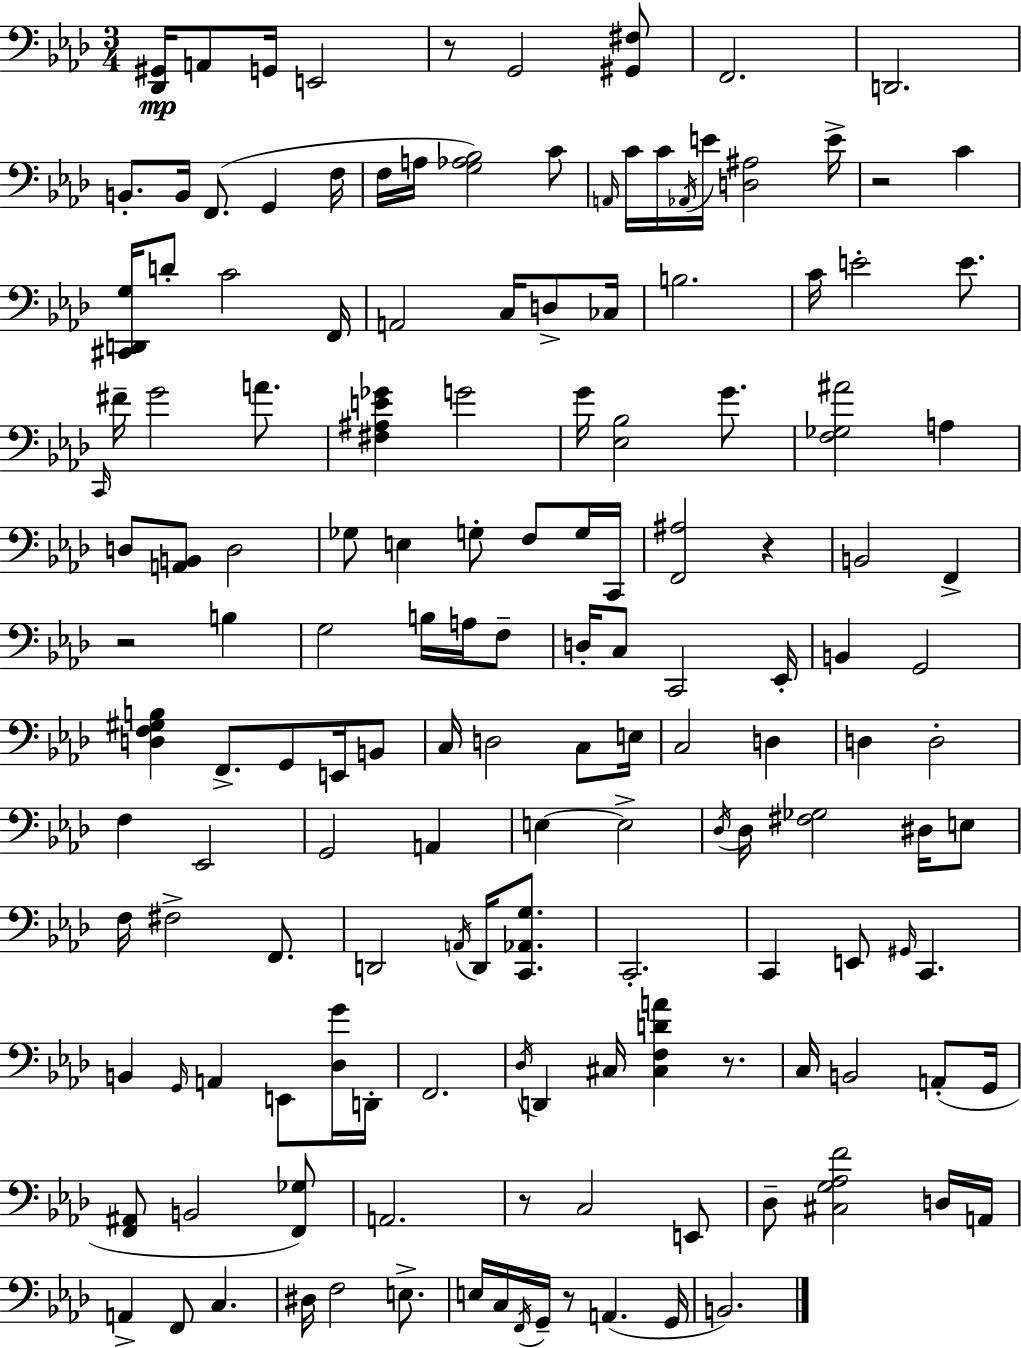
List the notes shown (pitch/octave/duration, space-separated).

[Db2,G#2]/s A2/e G2/s E2/h R/e G2/h [G#2,F#3]/e F2/h. D2/h. B2/e. B2/s F2/e. G2/q F3/s F3/s A3/s [G3,Ab3,Bb3]/h C4/e {A2/s} C4/s C4/s {Ab2/s} E4/s [D3,A#3]/h E4/s R/h C4/q [C#2,D2,G3]/s D4/e C4/h F2/s A2/h C3/s D3/e Cb3/s B3/h. C4/s E4/h E4/e. {C2/s} F#4/s G4/h A4/e. [F#3,A#3,E4,Gb4]/q G4/h G4/s [Eb3,Bb3]/h G4/e. [F3,Gb3,A#4]/h A3/q D3/e [A2,B2]/e D3/h Gb3/e E3/q G3/e F3/e G3/s C2/s [F2,A#3]/h R/q B2/h F2/q R/h B3/q G3/h B3/s A3/s F3/e D3/s C3/e C2/h Eb2/s B2/q G2/h [D3,F3,G#3,B3]/q F2/e. G2/e E2/s B2/e C3/s D3/h C3/e E3/s C3/h D3/q D3/q D3/h F3/q Eb2/h G2/h A2/q E3/q E3/h {Db3/s} Db3/s [F#3,Gb3]/h D#3/s E3/e F3/s F#3/h F2/e. D2/h {A2/s} D2/s [C2,Ab2,G3]/e. C2/h. C2/q E2/e {G#2/s} C2/q. B2/q {G2/s} A2/q E2/e [Db3,G4]/s D2/s F2/h. {Db3/s} D2/q C#3/s [C#3,F3,D4,A4]/q R/e. C3/s B2/h A2/e G2/s [F2,A#2]/e B2/h [F2,Gb3]/e A2/h. R/e C3/h E2/e Db3/e [C#3,G3,Ab3,F4]/h D3/s A2/s A2/q F2/e C3/q. D#3/s F3/h E3/e. E3/s C3/s {F2/s} G2/s R/e A2/q. G2/s B2/h.